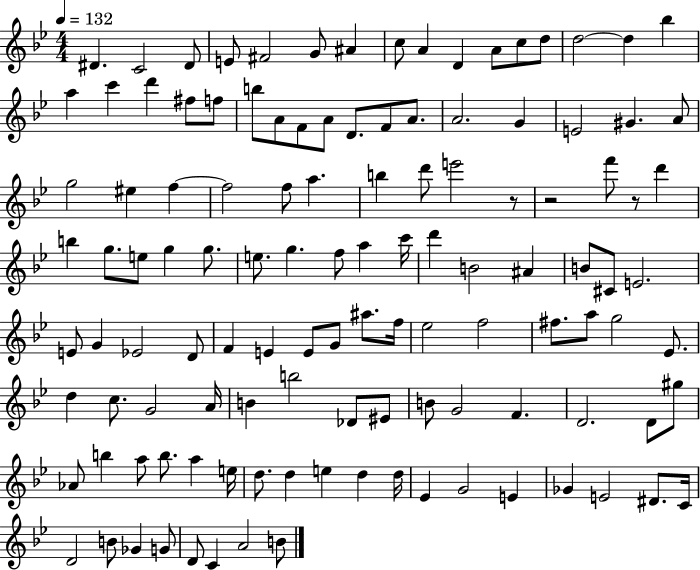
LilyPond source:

{
  \clef treble
  \numericTimeSignature
  \time 4/4
  \key bes \major
  \tempo 4 = 132
  dis'4. c'2 dis'8 | e'8 fis'2 g'8 ais'4 | c''8 a'4 d'4 a'8 c''8 d''8 | d''2~ d''4 bes''4 | \break a''4 c'''4 d'''4 fis''8 f''8 | b''8 a'8 f'8 a'8 d'8. f'8 a'8. | a'2. g'4 | e'2 gis'4. a'8 | \break g''2 eis''4 f''4~ | f''2 f''8 a''4. | b''4 d'''8 e'''2 r8 | r2 f'''8 r8 d'''4 | \break b''4 g''8. e''8 g''4 g''8. | e''8. g''4. f''8 a''4 c'''16 | d'''4 b'2 ais'4 | b'8 cis'8 e'2. | \break e'8 g'4 ees'2 d'8 | f'4 e'4 e'8 g'8 ais''8. f''16 | ees''2 f''2 | fis''8. a''8 g''2 ees'8. | \break d''4 c''8. g'2 a'16 | b'4 b''2 des'8 eis'8 | b'8 g'2 f'4. | d'2. d'8 gis''8 | \break aes'8 b''4 a''8 b''8. a''4 e''16 | d''8. d''4 e''4 d''4 d''16 | ees'4 g'2 e'4 | ges'4 e'2 dis'8. c'16 | \break d'2 b'8 ges'4 g'8 | d'8 c'4 a'2 b'8 | \bar "|."
}